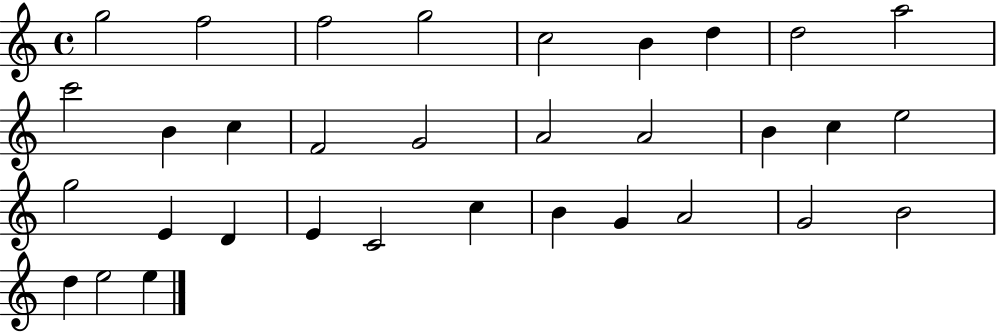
G5/h F5/h F5/h G5/h C5/h B4/q D5/q D5/h A5/h C6/h B4/q C5/q F4/h G4/h A4/h A4/h B4/q C5/q E5/h G5/h E4/q D4/q E4/q C4/h C5/q B4/q G4/q A4/h G4/h B4/h D5/q E5/h E5/q